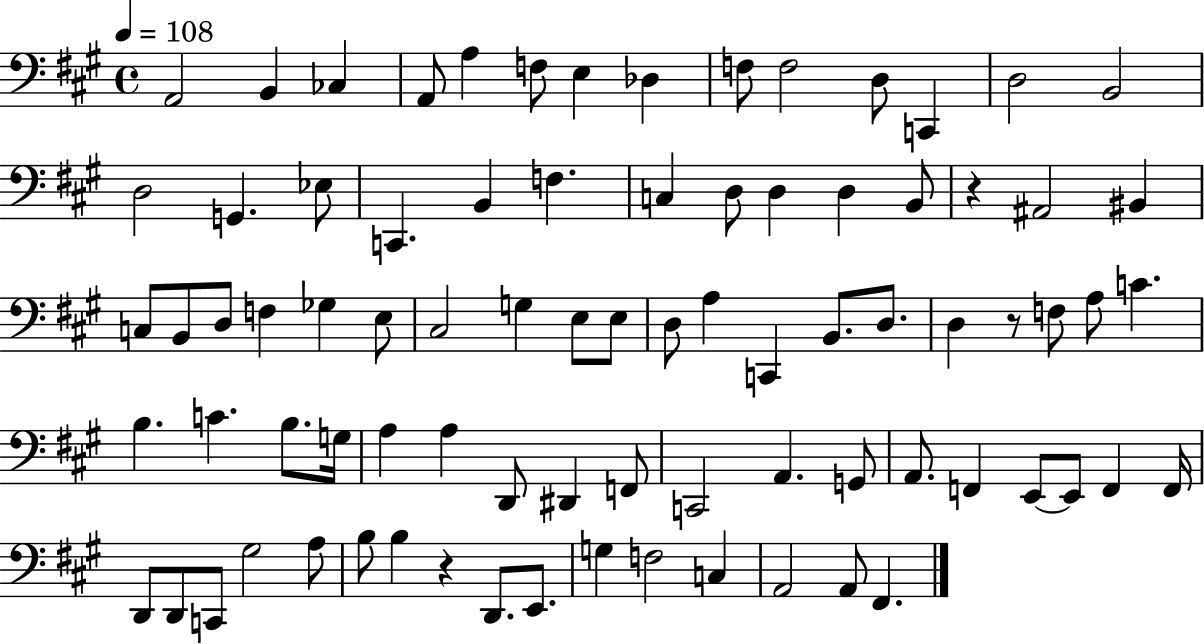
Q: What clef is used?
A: bass